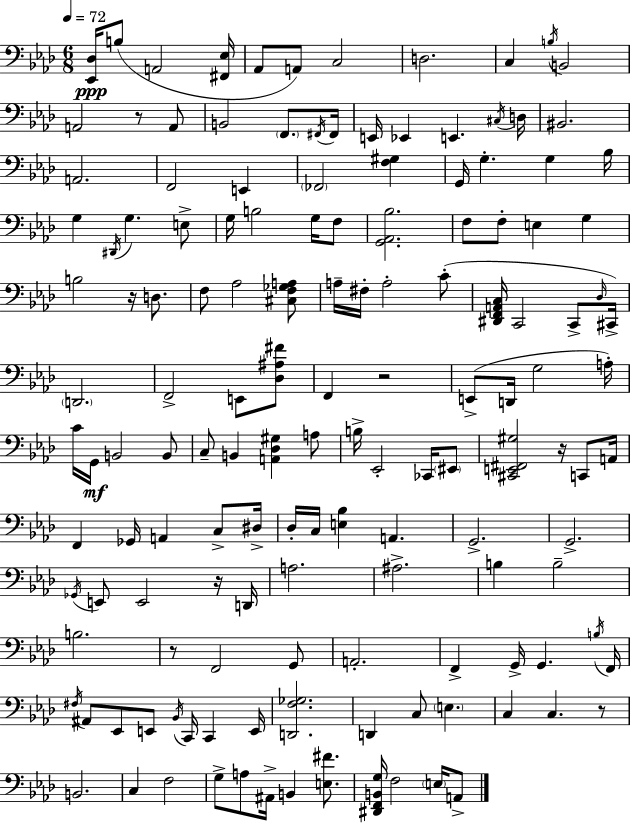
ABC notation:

X:1
T:
M:6/8
L:1/8
Q:1/4=72
K:Ab clef=bass
!ppp![E,,D,]/2 (=B, =A,,4 [^F,,E,]/2 | A,, =A,,) C,4 | =D,6 | C,2 {/=B,/2} =B,,4 |
=A,,4 z =A,, | =B,,4 F,,3/2 {/^F,,/2} ^F,,/2 | =E,,/2 _E,,2 =E,,3 {/^C,/2} =D,/2 | ^B,,6 |
=A,,6 | F,,4 =E,,2 | _F,,4 [=F,^G,]2 | G,,/2 .G,3 G,2 B,/2 |
G,2 {/^D,,/2} G,3 !accent!=E, | G,/2 =B,4 G,/2 F, | [G,,A,,B,]6 | F, .F, =E,2 G,2 |
=B,4 z/2 =D,3/2 | F, A,4 [^C,F,_G,=A,] | !tenuto!=A,/2 .^F,/2 .=A,4 (.C | [^D,,F,,=A,,C,]/2 C,,4 !accent!C,, {_D,/2} !accent!^C,,/2) |
=D,,6 | !accent!F,,4 =E,, [D,^A,^F] | F,,2 z4 | (!accent!=E,, =D,,/2 G,4 .=A,/2) |
C/2 !mf!G,,/2 =B,,4 =B,, | !tenuto!C, =B,,2 [=A,,D,^G,]2 =A, | !accent!=B,/2 .E,,4 _C,,/2 ^E,, | [^C,,=E,,^F,,^G,]4 z/2 =C,, =A,,/2 |
F,,2 _G,,/2 =A,,2 !accent!C, !accent!^D,/2 | .D,/2 C,/2 [=E,B,]2 =A,,3 | !accent!G,,6 | !accent!G,,6 |
{/_G,,/2} =E,, =E,,4 z/2 =D,,/2 | =A,6 | !accent!^A,6 | =B,2 !tenuto!=B,4 |
=B,6 | z F,,4 G,, | .=A,,6 | !accent!F,,2 !accent!G,,/2 G,,3 {/=B,/2} F,,/2 |
{/^F,/2} ^A,, E,, =E,, {/B,,/2} C,,/2 C,,2 =E,,/2 | [=D,,F,_G,]6 | =D,,2 C, =E,3 | C,2 C,3 z |
=B,,6 | C,2 F,4 | !accent!G, =A, !accent!^A,,/2 =B,,2 [=E,^F]3/2 | [^D,,F,,=B,,G,]/2 F,4 =E,/2 !accent!=A,, |]